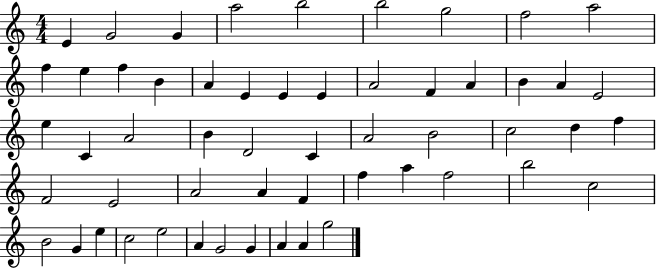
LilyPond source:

{
  \clef treble
  \numericTimeSignature
  \time 4/4
  \key c \major
  e'4 g'2 g'4 | a''2 b''2 | b''2 g''2 | f''2 a''2 | \break f''4 e''4 f''4 b'4 | a'4 e'4 e'4 e'4 | a'2 f'4 a'4 | b'4 a'4 e'2 | \break e''4 c'4 a'2 | b'4 d'2 c'4 | a'2 b'2 | c''2 d''4 f''4 | \break f'2 e'2 | a'2 a'4 f'4 | f''4 a''4 f''2 | b''2 c''2 | \break b'2 g'4 e''4 | c''2 e''2 | a'4 g'2 g'4 | a'4 a'4 g''2 | \break \bar "|."
}